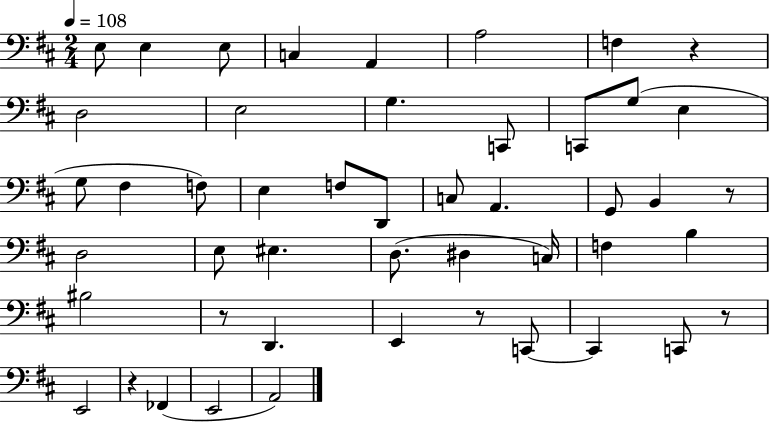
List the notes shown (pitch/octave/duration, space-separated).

E3/e E3/q E3/e C3/q A2/q A3/h F3/q R/q D3/h E3/h G3/q. C2/e C2/e G3/e E3/q G3/e F#3/q F3/e E3/q F3/e D2/e C3/e A2/q. G2/e B2/q R/e D3/h E3/e E#3/q. D3/e. D#3/q C3/s F3/q B3/q B#3/h R/e D2/q. E2/q R/e C2/e C2/q C2/e R/e E2/h R/q Fb2/q E2/h A2/h